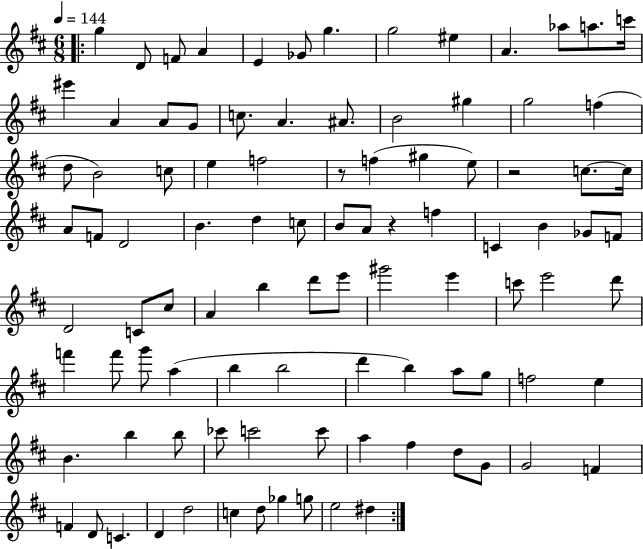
{
  \clef treble
  \numericTimeSignature
  \time 6/8
  \key d \major
  \tempo 4 = 144
  \repeat volta 2 { \bar ".|:" g''4 d'8 f'8 a'4 | e'4 ges'8 g''4. | g''2 eis''4 | a'4. aes''8 a''8. c'''16 | \break eis'''4 a'4 a'8 g'8 | c''8. a'4. ais'8. | b'2 gis''4 | g''2 f''4( | \break d''8 b'2) c''8 | e''4 f''2 | r8 f''4( gis''4 e''8) | r2 c''8.~ c''16 | \break a'8 f'8 d'2 | b'4. d''4 c''8 | b'8 a'8 r4 f''4 | c'4 b'4 ges'8 f'8 | \break d'2 c'8 cis''8 | a'4 b''4 d'''8 e'''8 | gis'''2 e'''4 | c'''8 e'''2 d'''8 | \break f'''4 f'''8 g'''8 a''4( | b''4 b''2 | d'''4 b''4) a''8 g''8 | f''2 e''4 | \break b'4. b''4 b''8 | ces'''8 c'''2 c'''8 | a''4 fis''4 d''8 g'8 | g'2 f'4 | \break f'4 d'8 c'4. | d'4 d''2 | c''4 d''8 ges''4 g''8 | e''2 dis''4 | \break }
}